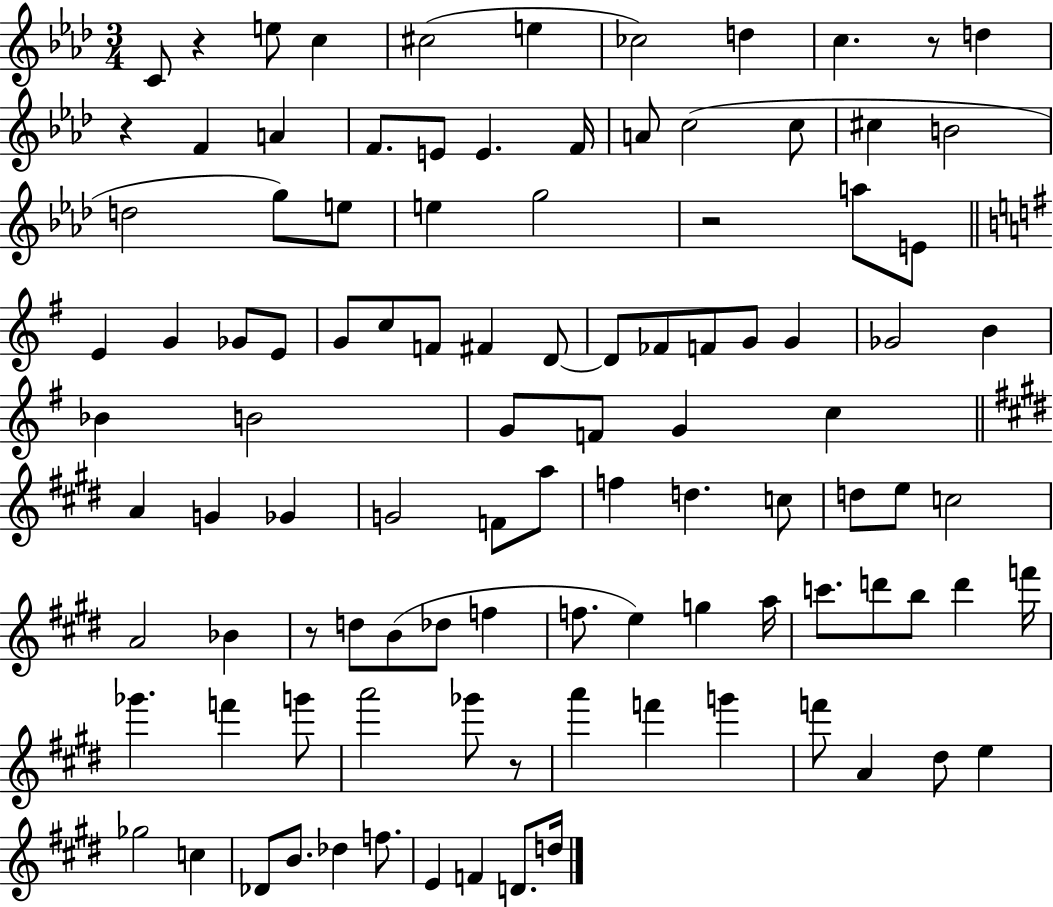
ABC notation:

X:1
T:
M:3/4
L:1/8
K:Ab
C z2 =e c2 | (^c4 =e2 | _c4) =d2 | c3 z =d2 |
z2 F2 =A2 | F3/2 =E =E3 F/2 | =A (c4 c | ^c2 =B4 |
=d4 g) =e | =e2 g4 | z4 =a =E ||
K:Em
E2 G2 _G E | G c =F ^F2 D- | D _F =F G G2 | _G4 B2 |
_B2 =B4 | G =F G2 c2 ||
K:E
A2 =G2 _G2 | =G4 =F a | =f2 =d3 =c | =d e =c4 |
A4 _B2 | z =d (B _d =f2 | =f3/2 e2) =g2 a/2 | =c'3/2 =d' b =d'2 =f'/2 |
_g'3 =f'2 =g' | a'4 _g' z | a'2 =f'2 =g'2 | =f' A2 d e2 |
_g4 =c2 | _D B3/2 _d2 =f3/2 | E2 =F2 =D3/2 =d/2 |]